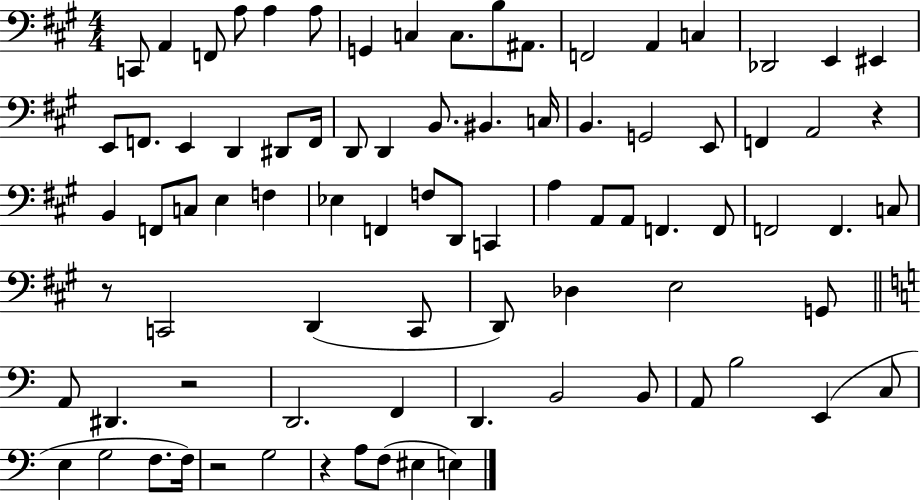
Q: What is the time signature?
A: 4/4